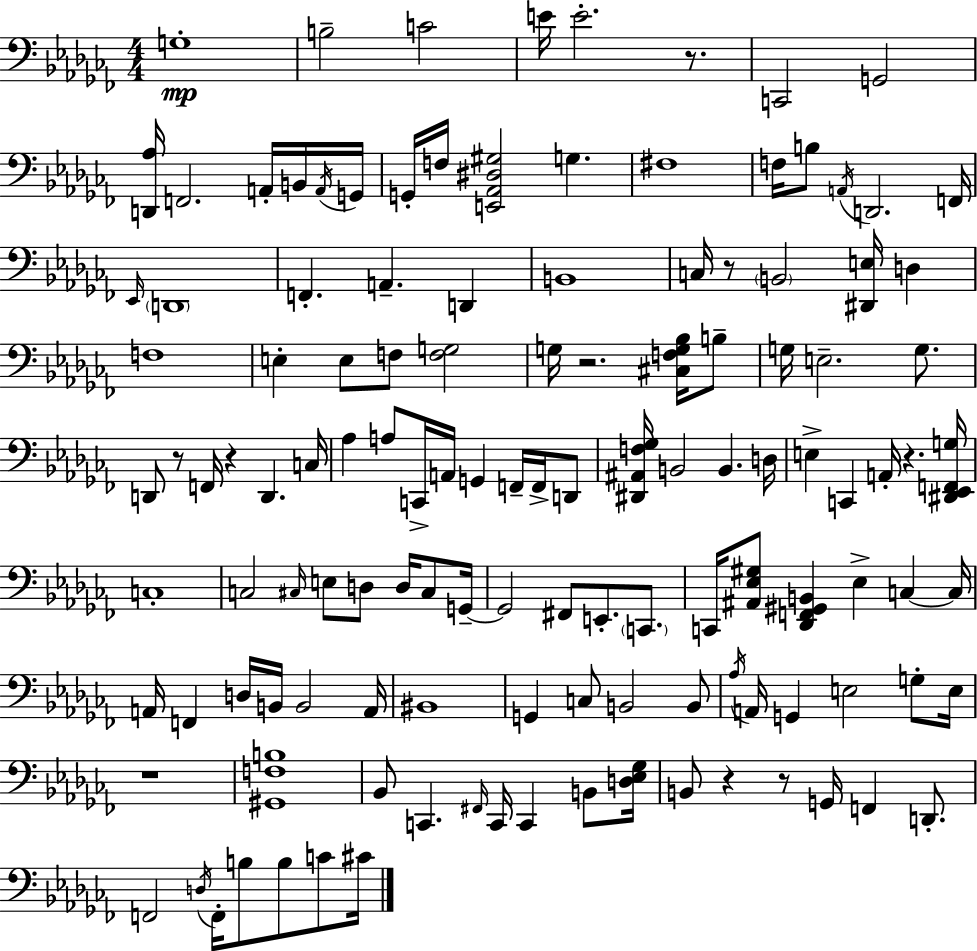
X:1
T:
M:4/4
L:1/8
K:Abm clef=bass
!mp!.=G,8 | !tenuto!=B,4 =C4 | =E/2 .=E6 z3/2 | =C,,4 =G,,4 |
[=D,,A,]/2 =F,,6 .=A,,/2 =B,,/2 {/=A,,/2} =G,,/2 | .=G,,/2 =F,/2 [=E,,A,,^D,^G,]4 =G,3 | ^F,8 | =F,/2 =B, {/=A,,/2} =D,,6 =F,,/2 |
{E,,/2} =D,,8 | .=F,,3 !tenuto!=A,,3 =D,,2 | =B,,8 | =C,/2 z =B,,4 [^D,,=E,]/2 =D,2 |
=F,8 | .=E,2 =E, =F, [=F,=G,]4 | =G,/2 z6 [^C,=F,=G,B,]/2 !tenuto!=B, | =G,/2 !tenuto!=E,6 =G,3/2 |
=D,, z =F,,/2 z2 =D,,3 =C,/2 | A,2 =A, !accent!=C,,/2 =A,,/2 =G,,2 !tenuto!=F,,/2 !accent!=F,,/2 =D,, | [^D,,^A,,=F,G,]/2 =B,,4 =B,,3 =D,/2 | !accent!=E,2 =C,,2 .=A,,/2 z3 [^D,,_E,,=F,,=G,]/2 |
.=C,8 | =C,4 {^C,/2} =E, =D, =D,/2 ^C, !tenuto!=G,,/2- | =G,,4 ^F,, .=E,,3/2 =C,,3/2 | =C,,/2 [^A,,E,^G,] [D,,=F,,^G,,=B,,]2 !accent!E,2 =C,2- =C,/2 |
=A,,/2 =F,,2 =D,/2 =B,,/2 =B,,4 =A,,/2 | ^B,,8 | =G,,2 =C, =B,,4 =B,, | {/A,/2} =A,,/2 =G,,2 =E,4 .=G, =E,/2 |
z8 | [^G,,=F,=B,]8 | B,, =C,,3 {^F,,/2} =C,,/2 =C,,2 =B,, [=D,E,G,]/2 | =B,, z2 z =G,,/2 =F,,2 .=D,,3/2 |
=F,,4 {/=D,/2} .=F,,/2 =B, =B, =C ^C/2 |]